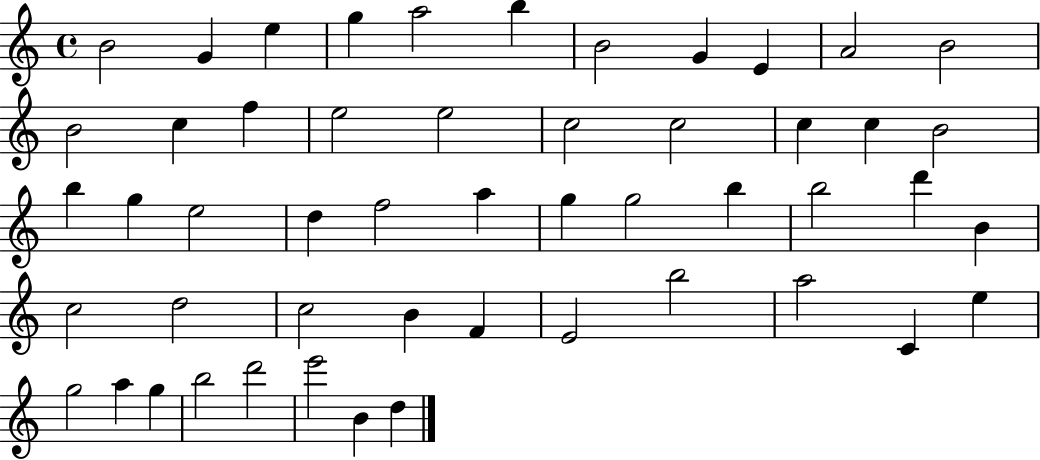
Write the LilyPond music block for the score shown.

{
  \clef treble
  \time 4/4
  \defaultTimeSignature
  \key c \major
  b'2 g'4 e''4 | g''4 a''2 b''4 | b'2 g'4 e'4 | a'2 b'2 | \break b'2 c''4 f''4 | e''2 e''2 | c''2 c''2 | c''4 c''4 b'2 | \break b''4 g''4 e''2 | d''4 f''2 a''4 | g''4 g''2 b''4 | b''2 d'''4 b'4 | \break c''2 d''2 | c''2 b'4 f'4 | e'2 b''2 | a''2 c'4 e''4 | \break g''2 a''4 g''4 | b''2 d'''2 | e'''2 b'4 d''4 | \bar "|."
}